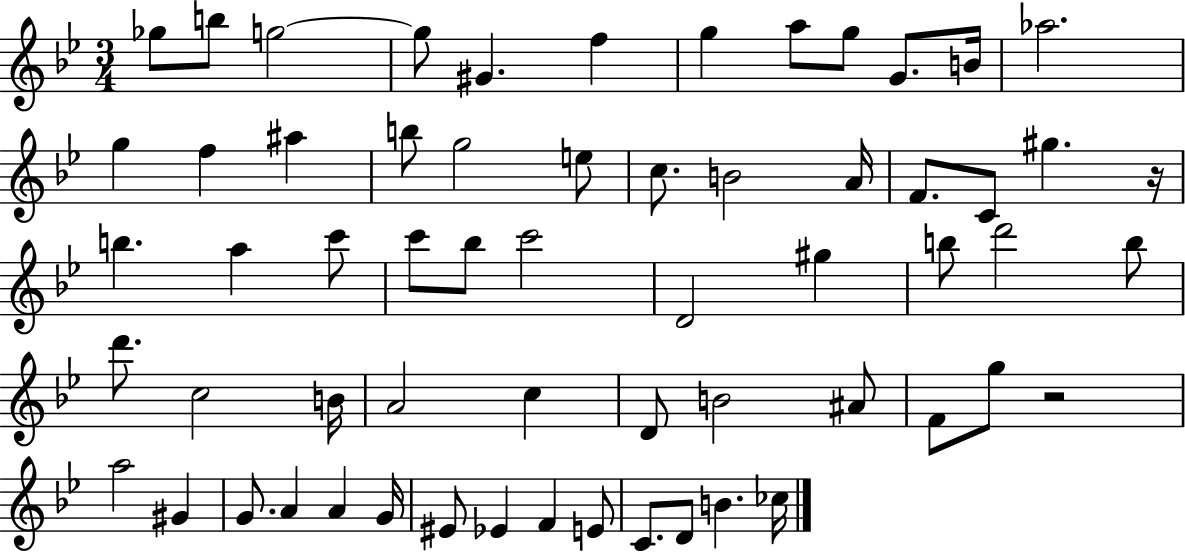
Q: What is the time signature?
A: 3/4